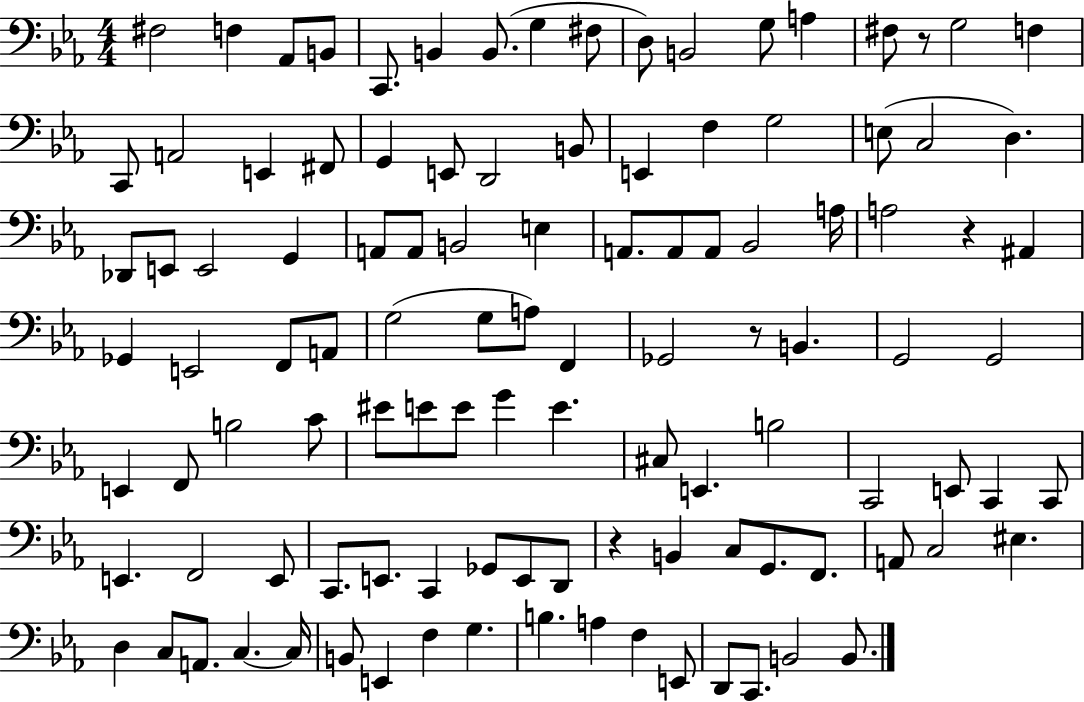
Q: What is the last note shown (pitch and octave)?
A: B2